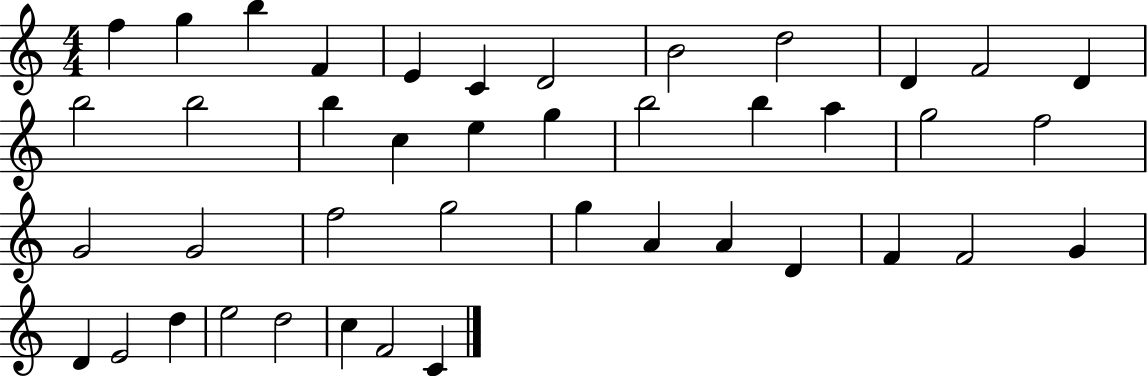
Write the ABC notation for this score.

X:1
T:
M:4/4
L:1/8
K:C
f2 g2 b2 F2 | E2 C2 D4 | B4 d4 | D2 F4 D2 |
b4 b4 | b2 c2 e2 g2 | b4 b2 a2 | g4 f4 |
G4 G4 | f4 g4 | g2 A2 A2 D2 | F2 F4 G2 |
D2 E4 d2 | e4 d4 | c2 F4 C2 |]